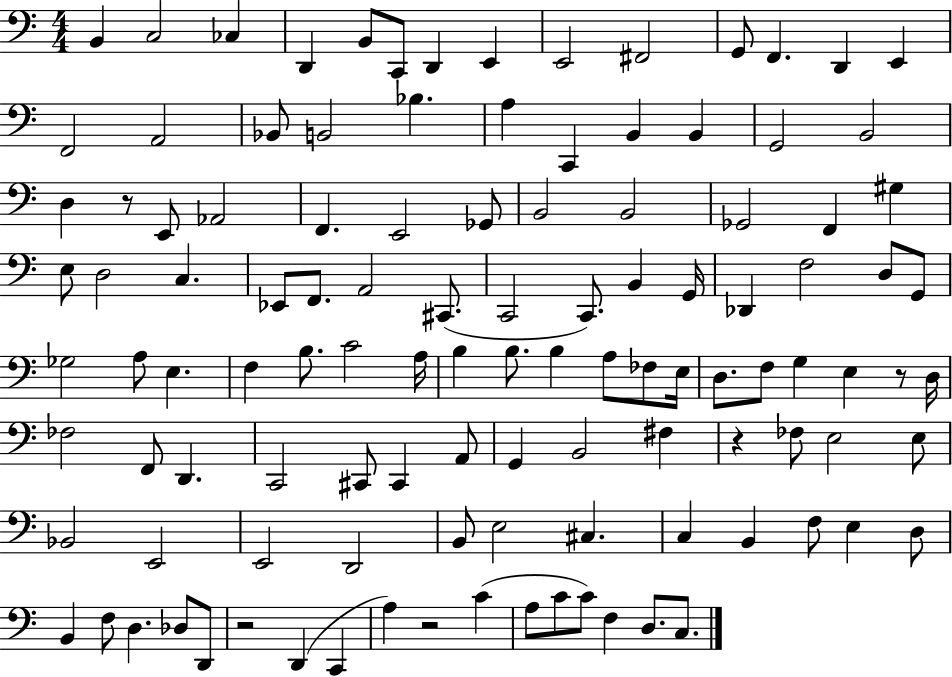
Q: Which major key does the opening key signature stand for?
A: C major